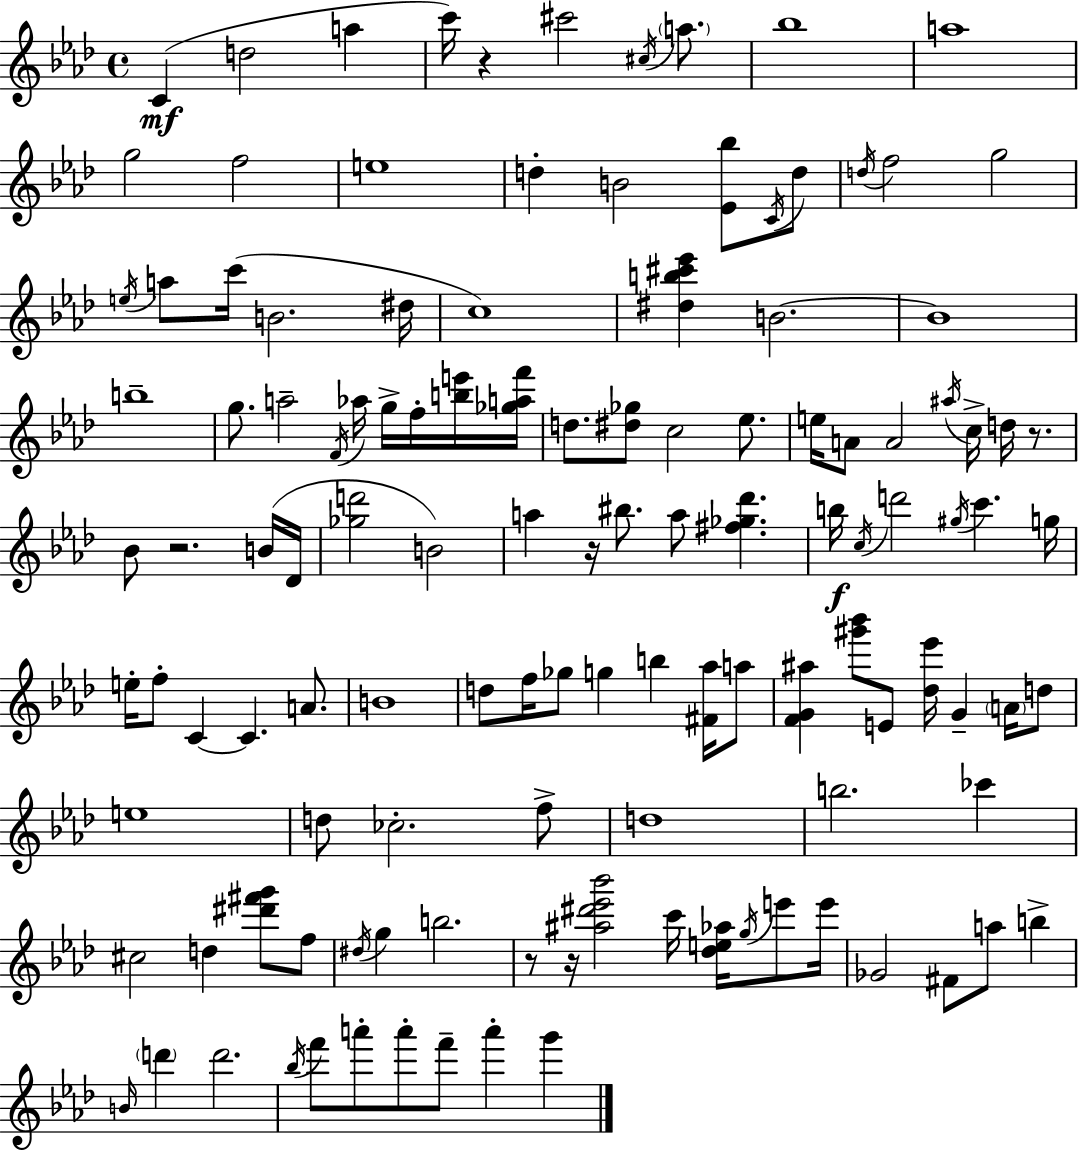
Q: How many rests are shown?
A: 6